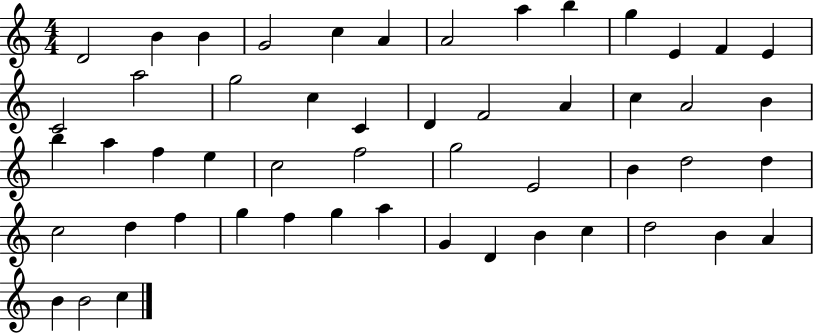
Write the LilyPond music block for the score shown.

{
  \clef treble
  \numericTimeSignature
  \time 4/4
  \key c \major
  d'2 b'4 b'4 | g'2 c''4 a'4 | a'2 a''4 b''4 | g''4 e'4 f'4 e'4 | \break c'2 a''2 | g''2 c''4 c'4 | d'4 f'2 a'4 | c''4 a'2 b'4 | \break b''4 a''4 f''4 e''4 | c''2 f''2 | g''2 e'2 | b'4 d''2 d''4 | \break c''2 d''4 f''4 | g''4 f''4 g''4 a''4 | g'4 d'4 b'4 c''4 | d''2 b'4 a'4 | \break b'4 b'2 c''4 | \bar "|."
}